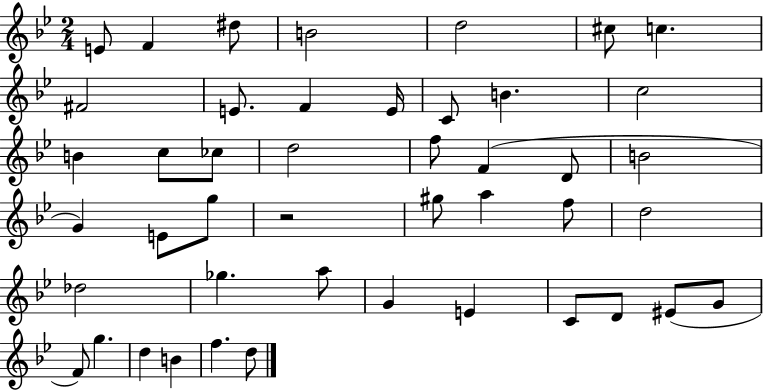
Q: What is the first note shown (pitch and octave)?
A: E4